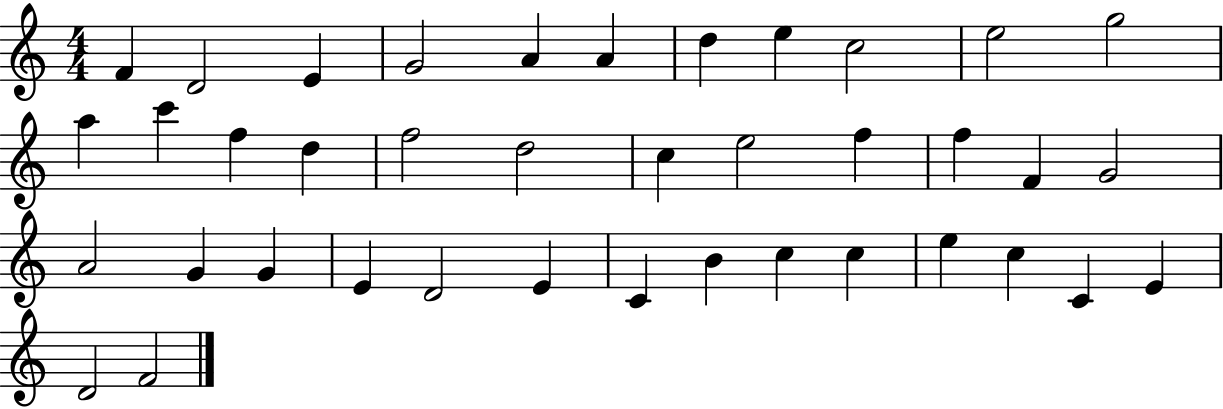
F4/q D4/h E4/q G4/h A4/q A4/q D5/q E5/q C5/h E5/h G5/h A5/q C6/q F5/q D5/q F5/h D5/h C5/q E5/h F5/q F5/q F4/q G4/h A4/h G4/q G4/q E4/q D4/h E4/q C4/q B4/q C5/q C5/q E5/q C5/q C4/q E4/q D4/h F4/h